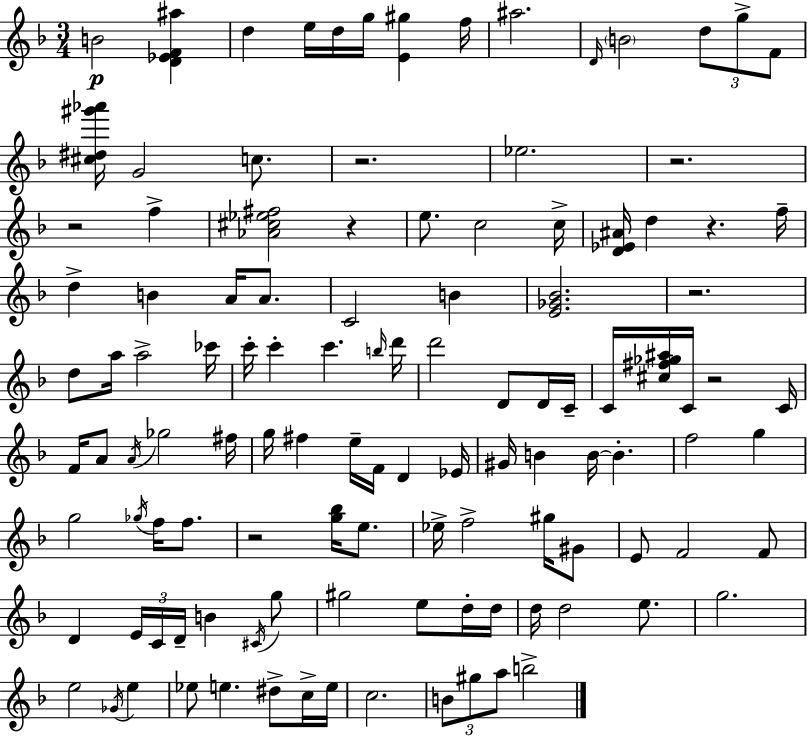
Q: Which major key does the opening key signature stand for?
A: F major